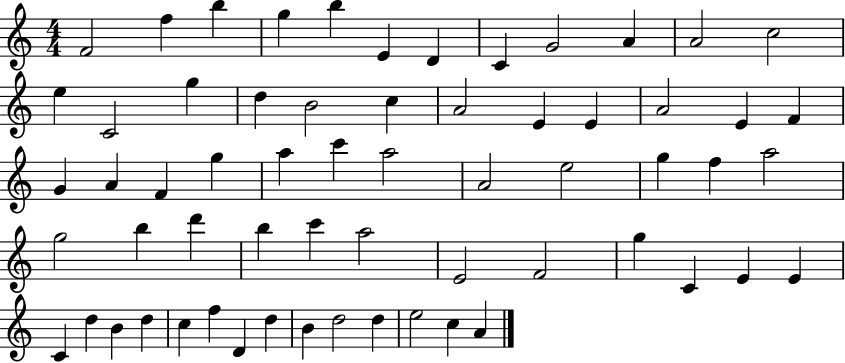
F4/h F5/q B5/q G5/q B5/q E4/q D4/q C4/q G4/h A4/q A4/h C5/h E5/q C4/h G5/q D5/q B4/h C5/q A4/h E4/q E4/q A4/h E4/q F4/q G4/q A4/q F4/q G5/q A5/q C6/q A5/h A4/h E5/h G5/q F5/q A5/h G5/h B5/q D6/q B5/q C6/q A5/h E4/h F4/h G5/q C4/q E4/q E4/q C4/q D5/q B4/q D5/q C5/q F5/q D4/q D5/q B4/q D5/h D5/q E5/h C5/q A4/q